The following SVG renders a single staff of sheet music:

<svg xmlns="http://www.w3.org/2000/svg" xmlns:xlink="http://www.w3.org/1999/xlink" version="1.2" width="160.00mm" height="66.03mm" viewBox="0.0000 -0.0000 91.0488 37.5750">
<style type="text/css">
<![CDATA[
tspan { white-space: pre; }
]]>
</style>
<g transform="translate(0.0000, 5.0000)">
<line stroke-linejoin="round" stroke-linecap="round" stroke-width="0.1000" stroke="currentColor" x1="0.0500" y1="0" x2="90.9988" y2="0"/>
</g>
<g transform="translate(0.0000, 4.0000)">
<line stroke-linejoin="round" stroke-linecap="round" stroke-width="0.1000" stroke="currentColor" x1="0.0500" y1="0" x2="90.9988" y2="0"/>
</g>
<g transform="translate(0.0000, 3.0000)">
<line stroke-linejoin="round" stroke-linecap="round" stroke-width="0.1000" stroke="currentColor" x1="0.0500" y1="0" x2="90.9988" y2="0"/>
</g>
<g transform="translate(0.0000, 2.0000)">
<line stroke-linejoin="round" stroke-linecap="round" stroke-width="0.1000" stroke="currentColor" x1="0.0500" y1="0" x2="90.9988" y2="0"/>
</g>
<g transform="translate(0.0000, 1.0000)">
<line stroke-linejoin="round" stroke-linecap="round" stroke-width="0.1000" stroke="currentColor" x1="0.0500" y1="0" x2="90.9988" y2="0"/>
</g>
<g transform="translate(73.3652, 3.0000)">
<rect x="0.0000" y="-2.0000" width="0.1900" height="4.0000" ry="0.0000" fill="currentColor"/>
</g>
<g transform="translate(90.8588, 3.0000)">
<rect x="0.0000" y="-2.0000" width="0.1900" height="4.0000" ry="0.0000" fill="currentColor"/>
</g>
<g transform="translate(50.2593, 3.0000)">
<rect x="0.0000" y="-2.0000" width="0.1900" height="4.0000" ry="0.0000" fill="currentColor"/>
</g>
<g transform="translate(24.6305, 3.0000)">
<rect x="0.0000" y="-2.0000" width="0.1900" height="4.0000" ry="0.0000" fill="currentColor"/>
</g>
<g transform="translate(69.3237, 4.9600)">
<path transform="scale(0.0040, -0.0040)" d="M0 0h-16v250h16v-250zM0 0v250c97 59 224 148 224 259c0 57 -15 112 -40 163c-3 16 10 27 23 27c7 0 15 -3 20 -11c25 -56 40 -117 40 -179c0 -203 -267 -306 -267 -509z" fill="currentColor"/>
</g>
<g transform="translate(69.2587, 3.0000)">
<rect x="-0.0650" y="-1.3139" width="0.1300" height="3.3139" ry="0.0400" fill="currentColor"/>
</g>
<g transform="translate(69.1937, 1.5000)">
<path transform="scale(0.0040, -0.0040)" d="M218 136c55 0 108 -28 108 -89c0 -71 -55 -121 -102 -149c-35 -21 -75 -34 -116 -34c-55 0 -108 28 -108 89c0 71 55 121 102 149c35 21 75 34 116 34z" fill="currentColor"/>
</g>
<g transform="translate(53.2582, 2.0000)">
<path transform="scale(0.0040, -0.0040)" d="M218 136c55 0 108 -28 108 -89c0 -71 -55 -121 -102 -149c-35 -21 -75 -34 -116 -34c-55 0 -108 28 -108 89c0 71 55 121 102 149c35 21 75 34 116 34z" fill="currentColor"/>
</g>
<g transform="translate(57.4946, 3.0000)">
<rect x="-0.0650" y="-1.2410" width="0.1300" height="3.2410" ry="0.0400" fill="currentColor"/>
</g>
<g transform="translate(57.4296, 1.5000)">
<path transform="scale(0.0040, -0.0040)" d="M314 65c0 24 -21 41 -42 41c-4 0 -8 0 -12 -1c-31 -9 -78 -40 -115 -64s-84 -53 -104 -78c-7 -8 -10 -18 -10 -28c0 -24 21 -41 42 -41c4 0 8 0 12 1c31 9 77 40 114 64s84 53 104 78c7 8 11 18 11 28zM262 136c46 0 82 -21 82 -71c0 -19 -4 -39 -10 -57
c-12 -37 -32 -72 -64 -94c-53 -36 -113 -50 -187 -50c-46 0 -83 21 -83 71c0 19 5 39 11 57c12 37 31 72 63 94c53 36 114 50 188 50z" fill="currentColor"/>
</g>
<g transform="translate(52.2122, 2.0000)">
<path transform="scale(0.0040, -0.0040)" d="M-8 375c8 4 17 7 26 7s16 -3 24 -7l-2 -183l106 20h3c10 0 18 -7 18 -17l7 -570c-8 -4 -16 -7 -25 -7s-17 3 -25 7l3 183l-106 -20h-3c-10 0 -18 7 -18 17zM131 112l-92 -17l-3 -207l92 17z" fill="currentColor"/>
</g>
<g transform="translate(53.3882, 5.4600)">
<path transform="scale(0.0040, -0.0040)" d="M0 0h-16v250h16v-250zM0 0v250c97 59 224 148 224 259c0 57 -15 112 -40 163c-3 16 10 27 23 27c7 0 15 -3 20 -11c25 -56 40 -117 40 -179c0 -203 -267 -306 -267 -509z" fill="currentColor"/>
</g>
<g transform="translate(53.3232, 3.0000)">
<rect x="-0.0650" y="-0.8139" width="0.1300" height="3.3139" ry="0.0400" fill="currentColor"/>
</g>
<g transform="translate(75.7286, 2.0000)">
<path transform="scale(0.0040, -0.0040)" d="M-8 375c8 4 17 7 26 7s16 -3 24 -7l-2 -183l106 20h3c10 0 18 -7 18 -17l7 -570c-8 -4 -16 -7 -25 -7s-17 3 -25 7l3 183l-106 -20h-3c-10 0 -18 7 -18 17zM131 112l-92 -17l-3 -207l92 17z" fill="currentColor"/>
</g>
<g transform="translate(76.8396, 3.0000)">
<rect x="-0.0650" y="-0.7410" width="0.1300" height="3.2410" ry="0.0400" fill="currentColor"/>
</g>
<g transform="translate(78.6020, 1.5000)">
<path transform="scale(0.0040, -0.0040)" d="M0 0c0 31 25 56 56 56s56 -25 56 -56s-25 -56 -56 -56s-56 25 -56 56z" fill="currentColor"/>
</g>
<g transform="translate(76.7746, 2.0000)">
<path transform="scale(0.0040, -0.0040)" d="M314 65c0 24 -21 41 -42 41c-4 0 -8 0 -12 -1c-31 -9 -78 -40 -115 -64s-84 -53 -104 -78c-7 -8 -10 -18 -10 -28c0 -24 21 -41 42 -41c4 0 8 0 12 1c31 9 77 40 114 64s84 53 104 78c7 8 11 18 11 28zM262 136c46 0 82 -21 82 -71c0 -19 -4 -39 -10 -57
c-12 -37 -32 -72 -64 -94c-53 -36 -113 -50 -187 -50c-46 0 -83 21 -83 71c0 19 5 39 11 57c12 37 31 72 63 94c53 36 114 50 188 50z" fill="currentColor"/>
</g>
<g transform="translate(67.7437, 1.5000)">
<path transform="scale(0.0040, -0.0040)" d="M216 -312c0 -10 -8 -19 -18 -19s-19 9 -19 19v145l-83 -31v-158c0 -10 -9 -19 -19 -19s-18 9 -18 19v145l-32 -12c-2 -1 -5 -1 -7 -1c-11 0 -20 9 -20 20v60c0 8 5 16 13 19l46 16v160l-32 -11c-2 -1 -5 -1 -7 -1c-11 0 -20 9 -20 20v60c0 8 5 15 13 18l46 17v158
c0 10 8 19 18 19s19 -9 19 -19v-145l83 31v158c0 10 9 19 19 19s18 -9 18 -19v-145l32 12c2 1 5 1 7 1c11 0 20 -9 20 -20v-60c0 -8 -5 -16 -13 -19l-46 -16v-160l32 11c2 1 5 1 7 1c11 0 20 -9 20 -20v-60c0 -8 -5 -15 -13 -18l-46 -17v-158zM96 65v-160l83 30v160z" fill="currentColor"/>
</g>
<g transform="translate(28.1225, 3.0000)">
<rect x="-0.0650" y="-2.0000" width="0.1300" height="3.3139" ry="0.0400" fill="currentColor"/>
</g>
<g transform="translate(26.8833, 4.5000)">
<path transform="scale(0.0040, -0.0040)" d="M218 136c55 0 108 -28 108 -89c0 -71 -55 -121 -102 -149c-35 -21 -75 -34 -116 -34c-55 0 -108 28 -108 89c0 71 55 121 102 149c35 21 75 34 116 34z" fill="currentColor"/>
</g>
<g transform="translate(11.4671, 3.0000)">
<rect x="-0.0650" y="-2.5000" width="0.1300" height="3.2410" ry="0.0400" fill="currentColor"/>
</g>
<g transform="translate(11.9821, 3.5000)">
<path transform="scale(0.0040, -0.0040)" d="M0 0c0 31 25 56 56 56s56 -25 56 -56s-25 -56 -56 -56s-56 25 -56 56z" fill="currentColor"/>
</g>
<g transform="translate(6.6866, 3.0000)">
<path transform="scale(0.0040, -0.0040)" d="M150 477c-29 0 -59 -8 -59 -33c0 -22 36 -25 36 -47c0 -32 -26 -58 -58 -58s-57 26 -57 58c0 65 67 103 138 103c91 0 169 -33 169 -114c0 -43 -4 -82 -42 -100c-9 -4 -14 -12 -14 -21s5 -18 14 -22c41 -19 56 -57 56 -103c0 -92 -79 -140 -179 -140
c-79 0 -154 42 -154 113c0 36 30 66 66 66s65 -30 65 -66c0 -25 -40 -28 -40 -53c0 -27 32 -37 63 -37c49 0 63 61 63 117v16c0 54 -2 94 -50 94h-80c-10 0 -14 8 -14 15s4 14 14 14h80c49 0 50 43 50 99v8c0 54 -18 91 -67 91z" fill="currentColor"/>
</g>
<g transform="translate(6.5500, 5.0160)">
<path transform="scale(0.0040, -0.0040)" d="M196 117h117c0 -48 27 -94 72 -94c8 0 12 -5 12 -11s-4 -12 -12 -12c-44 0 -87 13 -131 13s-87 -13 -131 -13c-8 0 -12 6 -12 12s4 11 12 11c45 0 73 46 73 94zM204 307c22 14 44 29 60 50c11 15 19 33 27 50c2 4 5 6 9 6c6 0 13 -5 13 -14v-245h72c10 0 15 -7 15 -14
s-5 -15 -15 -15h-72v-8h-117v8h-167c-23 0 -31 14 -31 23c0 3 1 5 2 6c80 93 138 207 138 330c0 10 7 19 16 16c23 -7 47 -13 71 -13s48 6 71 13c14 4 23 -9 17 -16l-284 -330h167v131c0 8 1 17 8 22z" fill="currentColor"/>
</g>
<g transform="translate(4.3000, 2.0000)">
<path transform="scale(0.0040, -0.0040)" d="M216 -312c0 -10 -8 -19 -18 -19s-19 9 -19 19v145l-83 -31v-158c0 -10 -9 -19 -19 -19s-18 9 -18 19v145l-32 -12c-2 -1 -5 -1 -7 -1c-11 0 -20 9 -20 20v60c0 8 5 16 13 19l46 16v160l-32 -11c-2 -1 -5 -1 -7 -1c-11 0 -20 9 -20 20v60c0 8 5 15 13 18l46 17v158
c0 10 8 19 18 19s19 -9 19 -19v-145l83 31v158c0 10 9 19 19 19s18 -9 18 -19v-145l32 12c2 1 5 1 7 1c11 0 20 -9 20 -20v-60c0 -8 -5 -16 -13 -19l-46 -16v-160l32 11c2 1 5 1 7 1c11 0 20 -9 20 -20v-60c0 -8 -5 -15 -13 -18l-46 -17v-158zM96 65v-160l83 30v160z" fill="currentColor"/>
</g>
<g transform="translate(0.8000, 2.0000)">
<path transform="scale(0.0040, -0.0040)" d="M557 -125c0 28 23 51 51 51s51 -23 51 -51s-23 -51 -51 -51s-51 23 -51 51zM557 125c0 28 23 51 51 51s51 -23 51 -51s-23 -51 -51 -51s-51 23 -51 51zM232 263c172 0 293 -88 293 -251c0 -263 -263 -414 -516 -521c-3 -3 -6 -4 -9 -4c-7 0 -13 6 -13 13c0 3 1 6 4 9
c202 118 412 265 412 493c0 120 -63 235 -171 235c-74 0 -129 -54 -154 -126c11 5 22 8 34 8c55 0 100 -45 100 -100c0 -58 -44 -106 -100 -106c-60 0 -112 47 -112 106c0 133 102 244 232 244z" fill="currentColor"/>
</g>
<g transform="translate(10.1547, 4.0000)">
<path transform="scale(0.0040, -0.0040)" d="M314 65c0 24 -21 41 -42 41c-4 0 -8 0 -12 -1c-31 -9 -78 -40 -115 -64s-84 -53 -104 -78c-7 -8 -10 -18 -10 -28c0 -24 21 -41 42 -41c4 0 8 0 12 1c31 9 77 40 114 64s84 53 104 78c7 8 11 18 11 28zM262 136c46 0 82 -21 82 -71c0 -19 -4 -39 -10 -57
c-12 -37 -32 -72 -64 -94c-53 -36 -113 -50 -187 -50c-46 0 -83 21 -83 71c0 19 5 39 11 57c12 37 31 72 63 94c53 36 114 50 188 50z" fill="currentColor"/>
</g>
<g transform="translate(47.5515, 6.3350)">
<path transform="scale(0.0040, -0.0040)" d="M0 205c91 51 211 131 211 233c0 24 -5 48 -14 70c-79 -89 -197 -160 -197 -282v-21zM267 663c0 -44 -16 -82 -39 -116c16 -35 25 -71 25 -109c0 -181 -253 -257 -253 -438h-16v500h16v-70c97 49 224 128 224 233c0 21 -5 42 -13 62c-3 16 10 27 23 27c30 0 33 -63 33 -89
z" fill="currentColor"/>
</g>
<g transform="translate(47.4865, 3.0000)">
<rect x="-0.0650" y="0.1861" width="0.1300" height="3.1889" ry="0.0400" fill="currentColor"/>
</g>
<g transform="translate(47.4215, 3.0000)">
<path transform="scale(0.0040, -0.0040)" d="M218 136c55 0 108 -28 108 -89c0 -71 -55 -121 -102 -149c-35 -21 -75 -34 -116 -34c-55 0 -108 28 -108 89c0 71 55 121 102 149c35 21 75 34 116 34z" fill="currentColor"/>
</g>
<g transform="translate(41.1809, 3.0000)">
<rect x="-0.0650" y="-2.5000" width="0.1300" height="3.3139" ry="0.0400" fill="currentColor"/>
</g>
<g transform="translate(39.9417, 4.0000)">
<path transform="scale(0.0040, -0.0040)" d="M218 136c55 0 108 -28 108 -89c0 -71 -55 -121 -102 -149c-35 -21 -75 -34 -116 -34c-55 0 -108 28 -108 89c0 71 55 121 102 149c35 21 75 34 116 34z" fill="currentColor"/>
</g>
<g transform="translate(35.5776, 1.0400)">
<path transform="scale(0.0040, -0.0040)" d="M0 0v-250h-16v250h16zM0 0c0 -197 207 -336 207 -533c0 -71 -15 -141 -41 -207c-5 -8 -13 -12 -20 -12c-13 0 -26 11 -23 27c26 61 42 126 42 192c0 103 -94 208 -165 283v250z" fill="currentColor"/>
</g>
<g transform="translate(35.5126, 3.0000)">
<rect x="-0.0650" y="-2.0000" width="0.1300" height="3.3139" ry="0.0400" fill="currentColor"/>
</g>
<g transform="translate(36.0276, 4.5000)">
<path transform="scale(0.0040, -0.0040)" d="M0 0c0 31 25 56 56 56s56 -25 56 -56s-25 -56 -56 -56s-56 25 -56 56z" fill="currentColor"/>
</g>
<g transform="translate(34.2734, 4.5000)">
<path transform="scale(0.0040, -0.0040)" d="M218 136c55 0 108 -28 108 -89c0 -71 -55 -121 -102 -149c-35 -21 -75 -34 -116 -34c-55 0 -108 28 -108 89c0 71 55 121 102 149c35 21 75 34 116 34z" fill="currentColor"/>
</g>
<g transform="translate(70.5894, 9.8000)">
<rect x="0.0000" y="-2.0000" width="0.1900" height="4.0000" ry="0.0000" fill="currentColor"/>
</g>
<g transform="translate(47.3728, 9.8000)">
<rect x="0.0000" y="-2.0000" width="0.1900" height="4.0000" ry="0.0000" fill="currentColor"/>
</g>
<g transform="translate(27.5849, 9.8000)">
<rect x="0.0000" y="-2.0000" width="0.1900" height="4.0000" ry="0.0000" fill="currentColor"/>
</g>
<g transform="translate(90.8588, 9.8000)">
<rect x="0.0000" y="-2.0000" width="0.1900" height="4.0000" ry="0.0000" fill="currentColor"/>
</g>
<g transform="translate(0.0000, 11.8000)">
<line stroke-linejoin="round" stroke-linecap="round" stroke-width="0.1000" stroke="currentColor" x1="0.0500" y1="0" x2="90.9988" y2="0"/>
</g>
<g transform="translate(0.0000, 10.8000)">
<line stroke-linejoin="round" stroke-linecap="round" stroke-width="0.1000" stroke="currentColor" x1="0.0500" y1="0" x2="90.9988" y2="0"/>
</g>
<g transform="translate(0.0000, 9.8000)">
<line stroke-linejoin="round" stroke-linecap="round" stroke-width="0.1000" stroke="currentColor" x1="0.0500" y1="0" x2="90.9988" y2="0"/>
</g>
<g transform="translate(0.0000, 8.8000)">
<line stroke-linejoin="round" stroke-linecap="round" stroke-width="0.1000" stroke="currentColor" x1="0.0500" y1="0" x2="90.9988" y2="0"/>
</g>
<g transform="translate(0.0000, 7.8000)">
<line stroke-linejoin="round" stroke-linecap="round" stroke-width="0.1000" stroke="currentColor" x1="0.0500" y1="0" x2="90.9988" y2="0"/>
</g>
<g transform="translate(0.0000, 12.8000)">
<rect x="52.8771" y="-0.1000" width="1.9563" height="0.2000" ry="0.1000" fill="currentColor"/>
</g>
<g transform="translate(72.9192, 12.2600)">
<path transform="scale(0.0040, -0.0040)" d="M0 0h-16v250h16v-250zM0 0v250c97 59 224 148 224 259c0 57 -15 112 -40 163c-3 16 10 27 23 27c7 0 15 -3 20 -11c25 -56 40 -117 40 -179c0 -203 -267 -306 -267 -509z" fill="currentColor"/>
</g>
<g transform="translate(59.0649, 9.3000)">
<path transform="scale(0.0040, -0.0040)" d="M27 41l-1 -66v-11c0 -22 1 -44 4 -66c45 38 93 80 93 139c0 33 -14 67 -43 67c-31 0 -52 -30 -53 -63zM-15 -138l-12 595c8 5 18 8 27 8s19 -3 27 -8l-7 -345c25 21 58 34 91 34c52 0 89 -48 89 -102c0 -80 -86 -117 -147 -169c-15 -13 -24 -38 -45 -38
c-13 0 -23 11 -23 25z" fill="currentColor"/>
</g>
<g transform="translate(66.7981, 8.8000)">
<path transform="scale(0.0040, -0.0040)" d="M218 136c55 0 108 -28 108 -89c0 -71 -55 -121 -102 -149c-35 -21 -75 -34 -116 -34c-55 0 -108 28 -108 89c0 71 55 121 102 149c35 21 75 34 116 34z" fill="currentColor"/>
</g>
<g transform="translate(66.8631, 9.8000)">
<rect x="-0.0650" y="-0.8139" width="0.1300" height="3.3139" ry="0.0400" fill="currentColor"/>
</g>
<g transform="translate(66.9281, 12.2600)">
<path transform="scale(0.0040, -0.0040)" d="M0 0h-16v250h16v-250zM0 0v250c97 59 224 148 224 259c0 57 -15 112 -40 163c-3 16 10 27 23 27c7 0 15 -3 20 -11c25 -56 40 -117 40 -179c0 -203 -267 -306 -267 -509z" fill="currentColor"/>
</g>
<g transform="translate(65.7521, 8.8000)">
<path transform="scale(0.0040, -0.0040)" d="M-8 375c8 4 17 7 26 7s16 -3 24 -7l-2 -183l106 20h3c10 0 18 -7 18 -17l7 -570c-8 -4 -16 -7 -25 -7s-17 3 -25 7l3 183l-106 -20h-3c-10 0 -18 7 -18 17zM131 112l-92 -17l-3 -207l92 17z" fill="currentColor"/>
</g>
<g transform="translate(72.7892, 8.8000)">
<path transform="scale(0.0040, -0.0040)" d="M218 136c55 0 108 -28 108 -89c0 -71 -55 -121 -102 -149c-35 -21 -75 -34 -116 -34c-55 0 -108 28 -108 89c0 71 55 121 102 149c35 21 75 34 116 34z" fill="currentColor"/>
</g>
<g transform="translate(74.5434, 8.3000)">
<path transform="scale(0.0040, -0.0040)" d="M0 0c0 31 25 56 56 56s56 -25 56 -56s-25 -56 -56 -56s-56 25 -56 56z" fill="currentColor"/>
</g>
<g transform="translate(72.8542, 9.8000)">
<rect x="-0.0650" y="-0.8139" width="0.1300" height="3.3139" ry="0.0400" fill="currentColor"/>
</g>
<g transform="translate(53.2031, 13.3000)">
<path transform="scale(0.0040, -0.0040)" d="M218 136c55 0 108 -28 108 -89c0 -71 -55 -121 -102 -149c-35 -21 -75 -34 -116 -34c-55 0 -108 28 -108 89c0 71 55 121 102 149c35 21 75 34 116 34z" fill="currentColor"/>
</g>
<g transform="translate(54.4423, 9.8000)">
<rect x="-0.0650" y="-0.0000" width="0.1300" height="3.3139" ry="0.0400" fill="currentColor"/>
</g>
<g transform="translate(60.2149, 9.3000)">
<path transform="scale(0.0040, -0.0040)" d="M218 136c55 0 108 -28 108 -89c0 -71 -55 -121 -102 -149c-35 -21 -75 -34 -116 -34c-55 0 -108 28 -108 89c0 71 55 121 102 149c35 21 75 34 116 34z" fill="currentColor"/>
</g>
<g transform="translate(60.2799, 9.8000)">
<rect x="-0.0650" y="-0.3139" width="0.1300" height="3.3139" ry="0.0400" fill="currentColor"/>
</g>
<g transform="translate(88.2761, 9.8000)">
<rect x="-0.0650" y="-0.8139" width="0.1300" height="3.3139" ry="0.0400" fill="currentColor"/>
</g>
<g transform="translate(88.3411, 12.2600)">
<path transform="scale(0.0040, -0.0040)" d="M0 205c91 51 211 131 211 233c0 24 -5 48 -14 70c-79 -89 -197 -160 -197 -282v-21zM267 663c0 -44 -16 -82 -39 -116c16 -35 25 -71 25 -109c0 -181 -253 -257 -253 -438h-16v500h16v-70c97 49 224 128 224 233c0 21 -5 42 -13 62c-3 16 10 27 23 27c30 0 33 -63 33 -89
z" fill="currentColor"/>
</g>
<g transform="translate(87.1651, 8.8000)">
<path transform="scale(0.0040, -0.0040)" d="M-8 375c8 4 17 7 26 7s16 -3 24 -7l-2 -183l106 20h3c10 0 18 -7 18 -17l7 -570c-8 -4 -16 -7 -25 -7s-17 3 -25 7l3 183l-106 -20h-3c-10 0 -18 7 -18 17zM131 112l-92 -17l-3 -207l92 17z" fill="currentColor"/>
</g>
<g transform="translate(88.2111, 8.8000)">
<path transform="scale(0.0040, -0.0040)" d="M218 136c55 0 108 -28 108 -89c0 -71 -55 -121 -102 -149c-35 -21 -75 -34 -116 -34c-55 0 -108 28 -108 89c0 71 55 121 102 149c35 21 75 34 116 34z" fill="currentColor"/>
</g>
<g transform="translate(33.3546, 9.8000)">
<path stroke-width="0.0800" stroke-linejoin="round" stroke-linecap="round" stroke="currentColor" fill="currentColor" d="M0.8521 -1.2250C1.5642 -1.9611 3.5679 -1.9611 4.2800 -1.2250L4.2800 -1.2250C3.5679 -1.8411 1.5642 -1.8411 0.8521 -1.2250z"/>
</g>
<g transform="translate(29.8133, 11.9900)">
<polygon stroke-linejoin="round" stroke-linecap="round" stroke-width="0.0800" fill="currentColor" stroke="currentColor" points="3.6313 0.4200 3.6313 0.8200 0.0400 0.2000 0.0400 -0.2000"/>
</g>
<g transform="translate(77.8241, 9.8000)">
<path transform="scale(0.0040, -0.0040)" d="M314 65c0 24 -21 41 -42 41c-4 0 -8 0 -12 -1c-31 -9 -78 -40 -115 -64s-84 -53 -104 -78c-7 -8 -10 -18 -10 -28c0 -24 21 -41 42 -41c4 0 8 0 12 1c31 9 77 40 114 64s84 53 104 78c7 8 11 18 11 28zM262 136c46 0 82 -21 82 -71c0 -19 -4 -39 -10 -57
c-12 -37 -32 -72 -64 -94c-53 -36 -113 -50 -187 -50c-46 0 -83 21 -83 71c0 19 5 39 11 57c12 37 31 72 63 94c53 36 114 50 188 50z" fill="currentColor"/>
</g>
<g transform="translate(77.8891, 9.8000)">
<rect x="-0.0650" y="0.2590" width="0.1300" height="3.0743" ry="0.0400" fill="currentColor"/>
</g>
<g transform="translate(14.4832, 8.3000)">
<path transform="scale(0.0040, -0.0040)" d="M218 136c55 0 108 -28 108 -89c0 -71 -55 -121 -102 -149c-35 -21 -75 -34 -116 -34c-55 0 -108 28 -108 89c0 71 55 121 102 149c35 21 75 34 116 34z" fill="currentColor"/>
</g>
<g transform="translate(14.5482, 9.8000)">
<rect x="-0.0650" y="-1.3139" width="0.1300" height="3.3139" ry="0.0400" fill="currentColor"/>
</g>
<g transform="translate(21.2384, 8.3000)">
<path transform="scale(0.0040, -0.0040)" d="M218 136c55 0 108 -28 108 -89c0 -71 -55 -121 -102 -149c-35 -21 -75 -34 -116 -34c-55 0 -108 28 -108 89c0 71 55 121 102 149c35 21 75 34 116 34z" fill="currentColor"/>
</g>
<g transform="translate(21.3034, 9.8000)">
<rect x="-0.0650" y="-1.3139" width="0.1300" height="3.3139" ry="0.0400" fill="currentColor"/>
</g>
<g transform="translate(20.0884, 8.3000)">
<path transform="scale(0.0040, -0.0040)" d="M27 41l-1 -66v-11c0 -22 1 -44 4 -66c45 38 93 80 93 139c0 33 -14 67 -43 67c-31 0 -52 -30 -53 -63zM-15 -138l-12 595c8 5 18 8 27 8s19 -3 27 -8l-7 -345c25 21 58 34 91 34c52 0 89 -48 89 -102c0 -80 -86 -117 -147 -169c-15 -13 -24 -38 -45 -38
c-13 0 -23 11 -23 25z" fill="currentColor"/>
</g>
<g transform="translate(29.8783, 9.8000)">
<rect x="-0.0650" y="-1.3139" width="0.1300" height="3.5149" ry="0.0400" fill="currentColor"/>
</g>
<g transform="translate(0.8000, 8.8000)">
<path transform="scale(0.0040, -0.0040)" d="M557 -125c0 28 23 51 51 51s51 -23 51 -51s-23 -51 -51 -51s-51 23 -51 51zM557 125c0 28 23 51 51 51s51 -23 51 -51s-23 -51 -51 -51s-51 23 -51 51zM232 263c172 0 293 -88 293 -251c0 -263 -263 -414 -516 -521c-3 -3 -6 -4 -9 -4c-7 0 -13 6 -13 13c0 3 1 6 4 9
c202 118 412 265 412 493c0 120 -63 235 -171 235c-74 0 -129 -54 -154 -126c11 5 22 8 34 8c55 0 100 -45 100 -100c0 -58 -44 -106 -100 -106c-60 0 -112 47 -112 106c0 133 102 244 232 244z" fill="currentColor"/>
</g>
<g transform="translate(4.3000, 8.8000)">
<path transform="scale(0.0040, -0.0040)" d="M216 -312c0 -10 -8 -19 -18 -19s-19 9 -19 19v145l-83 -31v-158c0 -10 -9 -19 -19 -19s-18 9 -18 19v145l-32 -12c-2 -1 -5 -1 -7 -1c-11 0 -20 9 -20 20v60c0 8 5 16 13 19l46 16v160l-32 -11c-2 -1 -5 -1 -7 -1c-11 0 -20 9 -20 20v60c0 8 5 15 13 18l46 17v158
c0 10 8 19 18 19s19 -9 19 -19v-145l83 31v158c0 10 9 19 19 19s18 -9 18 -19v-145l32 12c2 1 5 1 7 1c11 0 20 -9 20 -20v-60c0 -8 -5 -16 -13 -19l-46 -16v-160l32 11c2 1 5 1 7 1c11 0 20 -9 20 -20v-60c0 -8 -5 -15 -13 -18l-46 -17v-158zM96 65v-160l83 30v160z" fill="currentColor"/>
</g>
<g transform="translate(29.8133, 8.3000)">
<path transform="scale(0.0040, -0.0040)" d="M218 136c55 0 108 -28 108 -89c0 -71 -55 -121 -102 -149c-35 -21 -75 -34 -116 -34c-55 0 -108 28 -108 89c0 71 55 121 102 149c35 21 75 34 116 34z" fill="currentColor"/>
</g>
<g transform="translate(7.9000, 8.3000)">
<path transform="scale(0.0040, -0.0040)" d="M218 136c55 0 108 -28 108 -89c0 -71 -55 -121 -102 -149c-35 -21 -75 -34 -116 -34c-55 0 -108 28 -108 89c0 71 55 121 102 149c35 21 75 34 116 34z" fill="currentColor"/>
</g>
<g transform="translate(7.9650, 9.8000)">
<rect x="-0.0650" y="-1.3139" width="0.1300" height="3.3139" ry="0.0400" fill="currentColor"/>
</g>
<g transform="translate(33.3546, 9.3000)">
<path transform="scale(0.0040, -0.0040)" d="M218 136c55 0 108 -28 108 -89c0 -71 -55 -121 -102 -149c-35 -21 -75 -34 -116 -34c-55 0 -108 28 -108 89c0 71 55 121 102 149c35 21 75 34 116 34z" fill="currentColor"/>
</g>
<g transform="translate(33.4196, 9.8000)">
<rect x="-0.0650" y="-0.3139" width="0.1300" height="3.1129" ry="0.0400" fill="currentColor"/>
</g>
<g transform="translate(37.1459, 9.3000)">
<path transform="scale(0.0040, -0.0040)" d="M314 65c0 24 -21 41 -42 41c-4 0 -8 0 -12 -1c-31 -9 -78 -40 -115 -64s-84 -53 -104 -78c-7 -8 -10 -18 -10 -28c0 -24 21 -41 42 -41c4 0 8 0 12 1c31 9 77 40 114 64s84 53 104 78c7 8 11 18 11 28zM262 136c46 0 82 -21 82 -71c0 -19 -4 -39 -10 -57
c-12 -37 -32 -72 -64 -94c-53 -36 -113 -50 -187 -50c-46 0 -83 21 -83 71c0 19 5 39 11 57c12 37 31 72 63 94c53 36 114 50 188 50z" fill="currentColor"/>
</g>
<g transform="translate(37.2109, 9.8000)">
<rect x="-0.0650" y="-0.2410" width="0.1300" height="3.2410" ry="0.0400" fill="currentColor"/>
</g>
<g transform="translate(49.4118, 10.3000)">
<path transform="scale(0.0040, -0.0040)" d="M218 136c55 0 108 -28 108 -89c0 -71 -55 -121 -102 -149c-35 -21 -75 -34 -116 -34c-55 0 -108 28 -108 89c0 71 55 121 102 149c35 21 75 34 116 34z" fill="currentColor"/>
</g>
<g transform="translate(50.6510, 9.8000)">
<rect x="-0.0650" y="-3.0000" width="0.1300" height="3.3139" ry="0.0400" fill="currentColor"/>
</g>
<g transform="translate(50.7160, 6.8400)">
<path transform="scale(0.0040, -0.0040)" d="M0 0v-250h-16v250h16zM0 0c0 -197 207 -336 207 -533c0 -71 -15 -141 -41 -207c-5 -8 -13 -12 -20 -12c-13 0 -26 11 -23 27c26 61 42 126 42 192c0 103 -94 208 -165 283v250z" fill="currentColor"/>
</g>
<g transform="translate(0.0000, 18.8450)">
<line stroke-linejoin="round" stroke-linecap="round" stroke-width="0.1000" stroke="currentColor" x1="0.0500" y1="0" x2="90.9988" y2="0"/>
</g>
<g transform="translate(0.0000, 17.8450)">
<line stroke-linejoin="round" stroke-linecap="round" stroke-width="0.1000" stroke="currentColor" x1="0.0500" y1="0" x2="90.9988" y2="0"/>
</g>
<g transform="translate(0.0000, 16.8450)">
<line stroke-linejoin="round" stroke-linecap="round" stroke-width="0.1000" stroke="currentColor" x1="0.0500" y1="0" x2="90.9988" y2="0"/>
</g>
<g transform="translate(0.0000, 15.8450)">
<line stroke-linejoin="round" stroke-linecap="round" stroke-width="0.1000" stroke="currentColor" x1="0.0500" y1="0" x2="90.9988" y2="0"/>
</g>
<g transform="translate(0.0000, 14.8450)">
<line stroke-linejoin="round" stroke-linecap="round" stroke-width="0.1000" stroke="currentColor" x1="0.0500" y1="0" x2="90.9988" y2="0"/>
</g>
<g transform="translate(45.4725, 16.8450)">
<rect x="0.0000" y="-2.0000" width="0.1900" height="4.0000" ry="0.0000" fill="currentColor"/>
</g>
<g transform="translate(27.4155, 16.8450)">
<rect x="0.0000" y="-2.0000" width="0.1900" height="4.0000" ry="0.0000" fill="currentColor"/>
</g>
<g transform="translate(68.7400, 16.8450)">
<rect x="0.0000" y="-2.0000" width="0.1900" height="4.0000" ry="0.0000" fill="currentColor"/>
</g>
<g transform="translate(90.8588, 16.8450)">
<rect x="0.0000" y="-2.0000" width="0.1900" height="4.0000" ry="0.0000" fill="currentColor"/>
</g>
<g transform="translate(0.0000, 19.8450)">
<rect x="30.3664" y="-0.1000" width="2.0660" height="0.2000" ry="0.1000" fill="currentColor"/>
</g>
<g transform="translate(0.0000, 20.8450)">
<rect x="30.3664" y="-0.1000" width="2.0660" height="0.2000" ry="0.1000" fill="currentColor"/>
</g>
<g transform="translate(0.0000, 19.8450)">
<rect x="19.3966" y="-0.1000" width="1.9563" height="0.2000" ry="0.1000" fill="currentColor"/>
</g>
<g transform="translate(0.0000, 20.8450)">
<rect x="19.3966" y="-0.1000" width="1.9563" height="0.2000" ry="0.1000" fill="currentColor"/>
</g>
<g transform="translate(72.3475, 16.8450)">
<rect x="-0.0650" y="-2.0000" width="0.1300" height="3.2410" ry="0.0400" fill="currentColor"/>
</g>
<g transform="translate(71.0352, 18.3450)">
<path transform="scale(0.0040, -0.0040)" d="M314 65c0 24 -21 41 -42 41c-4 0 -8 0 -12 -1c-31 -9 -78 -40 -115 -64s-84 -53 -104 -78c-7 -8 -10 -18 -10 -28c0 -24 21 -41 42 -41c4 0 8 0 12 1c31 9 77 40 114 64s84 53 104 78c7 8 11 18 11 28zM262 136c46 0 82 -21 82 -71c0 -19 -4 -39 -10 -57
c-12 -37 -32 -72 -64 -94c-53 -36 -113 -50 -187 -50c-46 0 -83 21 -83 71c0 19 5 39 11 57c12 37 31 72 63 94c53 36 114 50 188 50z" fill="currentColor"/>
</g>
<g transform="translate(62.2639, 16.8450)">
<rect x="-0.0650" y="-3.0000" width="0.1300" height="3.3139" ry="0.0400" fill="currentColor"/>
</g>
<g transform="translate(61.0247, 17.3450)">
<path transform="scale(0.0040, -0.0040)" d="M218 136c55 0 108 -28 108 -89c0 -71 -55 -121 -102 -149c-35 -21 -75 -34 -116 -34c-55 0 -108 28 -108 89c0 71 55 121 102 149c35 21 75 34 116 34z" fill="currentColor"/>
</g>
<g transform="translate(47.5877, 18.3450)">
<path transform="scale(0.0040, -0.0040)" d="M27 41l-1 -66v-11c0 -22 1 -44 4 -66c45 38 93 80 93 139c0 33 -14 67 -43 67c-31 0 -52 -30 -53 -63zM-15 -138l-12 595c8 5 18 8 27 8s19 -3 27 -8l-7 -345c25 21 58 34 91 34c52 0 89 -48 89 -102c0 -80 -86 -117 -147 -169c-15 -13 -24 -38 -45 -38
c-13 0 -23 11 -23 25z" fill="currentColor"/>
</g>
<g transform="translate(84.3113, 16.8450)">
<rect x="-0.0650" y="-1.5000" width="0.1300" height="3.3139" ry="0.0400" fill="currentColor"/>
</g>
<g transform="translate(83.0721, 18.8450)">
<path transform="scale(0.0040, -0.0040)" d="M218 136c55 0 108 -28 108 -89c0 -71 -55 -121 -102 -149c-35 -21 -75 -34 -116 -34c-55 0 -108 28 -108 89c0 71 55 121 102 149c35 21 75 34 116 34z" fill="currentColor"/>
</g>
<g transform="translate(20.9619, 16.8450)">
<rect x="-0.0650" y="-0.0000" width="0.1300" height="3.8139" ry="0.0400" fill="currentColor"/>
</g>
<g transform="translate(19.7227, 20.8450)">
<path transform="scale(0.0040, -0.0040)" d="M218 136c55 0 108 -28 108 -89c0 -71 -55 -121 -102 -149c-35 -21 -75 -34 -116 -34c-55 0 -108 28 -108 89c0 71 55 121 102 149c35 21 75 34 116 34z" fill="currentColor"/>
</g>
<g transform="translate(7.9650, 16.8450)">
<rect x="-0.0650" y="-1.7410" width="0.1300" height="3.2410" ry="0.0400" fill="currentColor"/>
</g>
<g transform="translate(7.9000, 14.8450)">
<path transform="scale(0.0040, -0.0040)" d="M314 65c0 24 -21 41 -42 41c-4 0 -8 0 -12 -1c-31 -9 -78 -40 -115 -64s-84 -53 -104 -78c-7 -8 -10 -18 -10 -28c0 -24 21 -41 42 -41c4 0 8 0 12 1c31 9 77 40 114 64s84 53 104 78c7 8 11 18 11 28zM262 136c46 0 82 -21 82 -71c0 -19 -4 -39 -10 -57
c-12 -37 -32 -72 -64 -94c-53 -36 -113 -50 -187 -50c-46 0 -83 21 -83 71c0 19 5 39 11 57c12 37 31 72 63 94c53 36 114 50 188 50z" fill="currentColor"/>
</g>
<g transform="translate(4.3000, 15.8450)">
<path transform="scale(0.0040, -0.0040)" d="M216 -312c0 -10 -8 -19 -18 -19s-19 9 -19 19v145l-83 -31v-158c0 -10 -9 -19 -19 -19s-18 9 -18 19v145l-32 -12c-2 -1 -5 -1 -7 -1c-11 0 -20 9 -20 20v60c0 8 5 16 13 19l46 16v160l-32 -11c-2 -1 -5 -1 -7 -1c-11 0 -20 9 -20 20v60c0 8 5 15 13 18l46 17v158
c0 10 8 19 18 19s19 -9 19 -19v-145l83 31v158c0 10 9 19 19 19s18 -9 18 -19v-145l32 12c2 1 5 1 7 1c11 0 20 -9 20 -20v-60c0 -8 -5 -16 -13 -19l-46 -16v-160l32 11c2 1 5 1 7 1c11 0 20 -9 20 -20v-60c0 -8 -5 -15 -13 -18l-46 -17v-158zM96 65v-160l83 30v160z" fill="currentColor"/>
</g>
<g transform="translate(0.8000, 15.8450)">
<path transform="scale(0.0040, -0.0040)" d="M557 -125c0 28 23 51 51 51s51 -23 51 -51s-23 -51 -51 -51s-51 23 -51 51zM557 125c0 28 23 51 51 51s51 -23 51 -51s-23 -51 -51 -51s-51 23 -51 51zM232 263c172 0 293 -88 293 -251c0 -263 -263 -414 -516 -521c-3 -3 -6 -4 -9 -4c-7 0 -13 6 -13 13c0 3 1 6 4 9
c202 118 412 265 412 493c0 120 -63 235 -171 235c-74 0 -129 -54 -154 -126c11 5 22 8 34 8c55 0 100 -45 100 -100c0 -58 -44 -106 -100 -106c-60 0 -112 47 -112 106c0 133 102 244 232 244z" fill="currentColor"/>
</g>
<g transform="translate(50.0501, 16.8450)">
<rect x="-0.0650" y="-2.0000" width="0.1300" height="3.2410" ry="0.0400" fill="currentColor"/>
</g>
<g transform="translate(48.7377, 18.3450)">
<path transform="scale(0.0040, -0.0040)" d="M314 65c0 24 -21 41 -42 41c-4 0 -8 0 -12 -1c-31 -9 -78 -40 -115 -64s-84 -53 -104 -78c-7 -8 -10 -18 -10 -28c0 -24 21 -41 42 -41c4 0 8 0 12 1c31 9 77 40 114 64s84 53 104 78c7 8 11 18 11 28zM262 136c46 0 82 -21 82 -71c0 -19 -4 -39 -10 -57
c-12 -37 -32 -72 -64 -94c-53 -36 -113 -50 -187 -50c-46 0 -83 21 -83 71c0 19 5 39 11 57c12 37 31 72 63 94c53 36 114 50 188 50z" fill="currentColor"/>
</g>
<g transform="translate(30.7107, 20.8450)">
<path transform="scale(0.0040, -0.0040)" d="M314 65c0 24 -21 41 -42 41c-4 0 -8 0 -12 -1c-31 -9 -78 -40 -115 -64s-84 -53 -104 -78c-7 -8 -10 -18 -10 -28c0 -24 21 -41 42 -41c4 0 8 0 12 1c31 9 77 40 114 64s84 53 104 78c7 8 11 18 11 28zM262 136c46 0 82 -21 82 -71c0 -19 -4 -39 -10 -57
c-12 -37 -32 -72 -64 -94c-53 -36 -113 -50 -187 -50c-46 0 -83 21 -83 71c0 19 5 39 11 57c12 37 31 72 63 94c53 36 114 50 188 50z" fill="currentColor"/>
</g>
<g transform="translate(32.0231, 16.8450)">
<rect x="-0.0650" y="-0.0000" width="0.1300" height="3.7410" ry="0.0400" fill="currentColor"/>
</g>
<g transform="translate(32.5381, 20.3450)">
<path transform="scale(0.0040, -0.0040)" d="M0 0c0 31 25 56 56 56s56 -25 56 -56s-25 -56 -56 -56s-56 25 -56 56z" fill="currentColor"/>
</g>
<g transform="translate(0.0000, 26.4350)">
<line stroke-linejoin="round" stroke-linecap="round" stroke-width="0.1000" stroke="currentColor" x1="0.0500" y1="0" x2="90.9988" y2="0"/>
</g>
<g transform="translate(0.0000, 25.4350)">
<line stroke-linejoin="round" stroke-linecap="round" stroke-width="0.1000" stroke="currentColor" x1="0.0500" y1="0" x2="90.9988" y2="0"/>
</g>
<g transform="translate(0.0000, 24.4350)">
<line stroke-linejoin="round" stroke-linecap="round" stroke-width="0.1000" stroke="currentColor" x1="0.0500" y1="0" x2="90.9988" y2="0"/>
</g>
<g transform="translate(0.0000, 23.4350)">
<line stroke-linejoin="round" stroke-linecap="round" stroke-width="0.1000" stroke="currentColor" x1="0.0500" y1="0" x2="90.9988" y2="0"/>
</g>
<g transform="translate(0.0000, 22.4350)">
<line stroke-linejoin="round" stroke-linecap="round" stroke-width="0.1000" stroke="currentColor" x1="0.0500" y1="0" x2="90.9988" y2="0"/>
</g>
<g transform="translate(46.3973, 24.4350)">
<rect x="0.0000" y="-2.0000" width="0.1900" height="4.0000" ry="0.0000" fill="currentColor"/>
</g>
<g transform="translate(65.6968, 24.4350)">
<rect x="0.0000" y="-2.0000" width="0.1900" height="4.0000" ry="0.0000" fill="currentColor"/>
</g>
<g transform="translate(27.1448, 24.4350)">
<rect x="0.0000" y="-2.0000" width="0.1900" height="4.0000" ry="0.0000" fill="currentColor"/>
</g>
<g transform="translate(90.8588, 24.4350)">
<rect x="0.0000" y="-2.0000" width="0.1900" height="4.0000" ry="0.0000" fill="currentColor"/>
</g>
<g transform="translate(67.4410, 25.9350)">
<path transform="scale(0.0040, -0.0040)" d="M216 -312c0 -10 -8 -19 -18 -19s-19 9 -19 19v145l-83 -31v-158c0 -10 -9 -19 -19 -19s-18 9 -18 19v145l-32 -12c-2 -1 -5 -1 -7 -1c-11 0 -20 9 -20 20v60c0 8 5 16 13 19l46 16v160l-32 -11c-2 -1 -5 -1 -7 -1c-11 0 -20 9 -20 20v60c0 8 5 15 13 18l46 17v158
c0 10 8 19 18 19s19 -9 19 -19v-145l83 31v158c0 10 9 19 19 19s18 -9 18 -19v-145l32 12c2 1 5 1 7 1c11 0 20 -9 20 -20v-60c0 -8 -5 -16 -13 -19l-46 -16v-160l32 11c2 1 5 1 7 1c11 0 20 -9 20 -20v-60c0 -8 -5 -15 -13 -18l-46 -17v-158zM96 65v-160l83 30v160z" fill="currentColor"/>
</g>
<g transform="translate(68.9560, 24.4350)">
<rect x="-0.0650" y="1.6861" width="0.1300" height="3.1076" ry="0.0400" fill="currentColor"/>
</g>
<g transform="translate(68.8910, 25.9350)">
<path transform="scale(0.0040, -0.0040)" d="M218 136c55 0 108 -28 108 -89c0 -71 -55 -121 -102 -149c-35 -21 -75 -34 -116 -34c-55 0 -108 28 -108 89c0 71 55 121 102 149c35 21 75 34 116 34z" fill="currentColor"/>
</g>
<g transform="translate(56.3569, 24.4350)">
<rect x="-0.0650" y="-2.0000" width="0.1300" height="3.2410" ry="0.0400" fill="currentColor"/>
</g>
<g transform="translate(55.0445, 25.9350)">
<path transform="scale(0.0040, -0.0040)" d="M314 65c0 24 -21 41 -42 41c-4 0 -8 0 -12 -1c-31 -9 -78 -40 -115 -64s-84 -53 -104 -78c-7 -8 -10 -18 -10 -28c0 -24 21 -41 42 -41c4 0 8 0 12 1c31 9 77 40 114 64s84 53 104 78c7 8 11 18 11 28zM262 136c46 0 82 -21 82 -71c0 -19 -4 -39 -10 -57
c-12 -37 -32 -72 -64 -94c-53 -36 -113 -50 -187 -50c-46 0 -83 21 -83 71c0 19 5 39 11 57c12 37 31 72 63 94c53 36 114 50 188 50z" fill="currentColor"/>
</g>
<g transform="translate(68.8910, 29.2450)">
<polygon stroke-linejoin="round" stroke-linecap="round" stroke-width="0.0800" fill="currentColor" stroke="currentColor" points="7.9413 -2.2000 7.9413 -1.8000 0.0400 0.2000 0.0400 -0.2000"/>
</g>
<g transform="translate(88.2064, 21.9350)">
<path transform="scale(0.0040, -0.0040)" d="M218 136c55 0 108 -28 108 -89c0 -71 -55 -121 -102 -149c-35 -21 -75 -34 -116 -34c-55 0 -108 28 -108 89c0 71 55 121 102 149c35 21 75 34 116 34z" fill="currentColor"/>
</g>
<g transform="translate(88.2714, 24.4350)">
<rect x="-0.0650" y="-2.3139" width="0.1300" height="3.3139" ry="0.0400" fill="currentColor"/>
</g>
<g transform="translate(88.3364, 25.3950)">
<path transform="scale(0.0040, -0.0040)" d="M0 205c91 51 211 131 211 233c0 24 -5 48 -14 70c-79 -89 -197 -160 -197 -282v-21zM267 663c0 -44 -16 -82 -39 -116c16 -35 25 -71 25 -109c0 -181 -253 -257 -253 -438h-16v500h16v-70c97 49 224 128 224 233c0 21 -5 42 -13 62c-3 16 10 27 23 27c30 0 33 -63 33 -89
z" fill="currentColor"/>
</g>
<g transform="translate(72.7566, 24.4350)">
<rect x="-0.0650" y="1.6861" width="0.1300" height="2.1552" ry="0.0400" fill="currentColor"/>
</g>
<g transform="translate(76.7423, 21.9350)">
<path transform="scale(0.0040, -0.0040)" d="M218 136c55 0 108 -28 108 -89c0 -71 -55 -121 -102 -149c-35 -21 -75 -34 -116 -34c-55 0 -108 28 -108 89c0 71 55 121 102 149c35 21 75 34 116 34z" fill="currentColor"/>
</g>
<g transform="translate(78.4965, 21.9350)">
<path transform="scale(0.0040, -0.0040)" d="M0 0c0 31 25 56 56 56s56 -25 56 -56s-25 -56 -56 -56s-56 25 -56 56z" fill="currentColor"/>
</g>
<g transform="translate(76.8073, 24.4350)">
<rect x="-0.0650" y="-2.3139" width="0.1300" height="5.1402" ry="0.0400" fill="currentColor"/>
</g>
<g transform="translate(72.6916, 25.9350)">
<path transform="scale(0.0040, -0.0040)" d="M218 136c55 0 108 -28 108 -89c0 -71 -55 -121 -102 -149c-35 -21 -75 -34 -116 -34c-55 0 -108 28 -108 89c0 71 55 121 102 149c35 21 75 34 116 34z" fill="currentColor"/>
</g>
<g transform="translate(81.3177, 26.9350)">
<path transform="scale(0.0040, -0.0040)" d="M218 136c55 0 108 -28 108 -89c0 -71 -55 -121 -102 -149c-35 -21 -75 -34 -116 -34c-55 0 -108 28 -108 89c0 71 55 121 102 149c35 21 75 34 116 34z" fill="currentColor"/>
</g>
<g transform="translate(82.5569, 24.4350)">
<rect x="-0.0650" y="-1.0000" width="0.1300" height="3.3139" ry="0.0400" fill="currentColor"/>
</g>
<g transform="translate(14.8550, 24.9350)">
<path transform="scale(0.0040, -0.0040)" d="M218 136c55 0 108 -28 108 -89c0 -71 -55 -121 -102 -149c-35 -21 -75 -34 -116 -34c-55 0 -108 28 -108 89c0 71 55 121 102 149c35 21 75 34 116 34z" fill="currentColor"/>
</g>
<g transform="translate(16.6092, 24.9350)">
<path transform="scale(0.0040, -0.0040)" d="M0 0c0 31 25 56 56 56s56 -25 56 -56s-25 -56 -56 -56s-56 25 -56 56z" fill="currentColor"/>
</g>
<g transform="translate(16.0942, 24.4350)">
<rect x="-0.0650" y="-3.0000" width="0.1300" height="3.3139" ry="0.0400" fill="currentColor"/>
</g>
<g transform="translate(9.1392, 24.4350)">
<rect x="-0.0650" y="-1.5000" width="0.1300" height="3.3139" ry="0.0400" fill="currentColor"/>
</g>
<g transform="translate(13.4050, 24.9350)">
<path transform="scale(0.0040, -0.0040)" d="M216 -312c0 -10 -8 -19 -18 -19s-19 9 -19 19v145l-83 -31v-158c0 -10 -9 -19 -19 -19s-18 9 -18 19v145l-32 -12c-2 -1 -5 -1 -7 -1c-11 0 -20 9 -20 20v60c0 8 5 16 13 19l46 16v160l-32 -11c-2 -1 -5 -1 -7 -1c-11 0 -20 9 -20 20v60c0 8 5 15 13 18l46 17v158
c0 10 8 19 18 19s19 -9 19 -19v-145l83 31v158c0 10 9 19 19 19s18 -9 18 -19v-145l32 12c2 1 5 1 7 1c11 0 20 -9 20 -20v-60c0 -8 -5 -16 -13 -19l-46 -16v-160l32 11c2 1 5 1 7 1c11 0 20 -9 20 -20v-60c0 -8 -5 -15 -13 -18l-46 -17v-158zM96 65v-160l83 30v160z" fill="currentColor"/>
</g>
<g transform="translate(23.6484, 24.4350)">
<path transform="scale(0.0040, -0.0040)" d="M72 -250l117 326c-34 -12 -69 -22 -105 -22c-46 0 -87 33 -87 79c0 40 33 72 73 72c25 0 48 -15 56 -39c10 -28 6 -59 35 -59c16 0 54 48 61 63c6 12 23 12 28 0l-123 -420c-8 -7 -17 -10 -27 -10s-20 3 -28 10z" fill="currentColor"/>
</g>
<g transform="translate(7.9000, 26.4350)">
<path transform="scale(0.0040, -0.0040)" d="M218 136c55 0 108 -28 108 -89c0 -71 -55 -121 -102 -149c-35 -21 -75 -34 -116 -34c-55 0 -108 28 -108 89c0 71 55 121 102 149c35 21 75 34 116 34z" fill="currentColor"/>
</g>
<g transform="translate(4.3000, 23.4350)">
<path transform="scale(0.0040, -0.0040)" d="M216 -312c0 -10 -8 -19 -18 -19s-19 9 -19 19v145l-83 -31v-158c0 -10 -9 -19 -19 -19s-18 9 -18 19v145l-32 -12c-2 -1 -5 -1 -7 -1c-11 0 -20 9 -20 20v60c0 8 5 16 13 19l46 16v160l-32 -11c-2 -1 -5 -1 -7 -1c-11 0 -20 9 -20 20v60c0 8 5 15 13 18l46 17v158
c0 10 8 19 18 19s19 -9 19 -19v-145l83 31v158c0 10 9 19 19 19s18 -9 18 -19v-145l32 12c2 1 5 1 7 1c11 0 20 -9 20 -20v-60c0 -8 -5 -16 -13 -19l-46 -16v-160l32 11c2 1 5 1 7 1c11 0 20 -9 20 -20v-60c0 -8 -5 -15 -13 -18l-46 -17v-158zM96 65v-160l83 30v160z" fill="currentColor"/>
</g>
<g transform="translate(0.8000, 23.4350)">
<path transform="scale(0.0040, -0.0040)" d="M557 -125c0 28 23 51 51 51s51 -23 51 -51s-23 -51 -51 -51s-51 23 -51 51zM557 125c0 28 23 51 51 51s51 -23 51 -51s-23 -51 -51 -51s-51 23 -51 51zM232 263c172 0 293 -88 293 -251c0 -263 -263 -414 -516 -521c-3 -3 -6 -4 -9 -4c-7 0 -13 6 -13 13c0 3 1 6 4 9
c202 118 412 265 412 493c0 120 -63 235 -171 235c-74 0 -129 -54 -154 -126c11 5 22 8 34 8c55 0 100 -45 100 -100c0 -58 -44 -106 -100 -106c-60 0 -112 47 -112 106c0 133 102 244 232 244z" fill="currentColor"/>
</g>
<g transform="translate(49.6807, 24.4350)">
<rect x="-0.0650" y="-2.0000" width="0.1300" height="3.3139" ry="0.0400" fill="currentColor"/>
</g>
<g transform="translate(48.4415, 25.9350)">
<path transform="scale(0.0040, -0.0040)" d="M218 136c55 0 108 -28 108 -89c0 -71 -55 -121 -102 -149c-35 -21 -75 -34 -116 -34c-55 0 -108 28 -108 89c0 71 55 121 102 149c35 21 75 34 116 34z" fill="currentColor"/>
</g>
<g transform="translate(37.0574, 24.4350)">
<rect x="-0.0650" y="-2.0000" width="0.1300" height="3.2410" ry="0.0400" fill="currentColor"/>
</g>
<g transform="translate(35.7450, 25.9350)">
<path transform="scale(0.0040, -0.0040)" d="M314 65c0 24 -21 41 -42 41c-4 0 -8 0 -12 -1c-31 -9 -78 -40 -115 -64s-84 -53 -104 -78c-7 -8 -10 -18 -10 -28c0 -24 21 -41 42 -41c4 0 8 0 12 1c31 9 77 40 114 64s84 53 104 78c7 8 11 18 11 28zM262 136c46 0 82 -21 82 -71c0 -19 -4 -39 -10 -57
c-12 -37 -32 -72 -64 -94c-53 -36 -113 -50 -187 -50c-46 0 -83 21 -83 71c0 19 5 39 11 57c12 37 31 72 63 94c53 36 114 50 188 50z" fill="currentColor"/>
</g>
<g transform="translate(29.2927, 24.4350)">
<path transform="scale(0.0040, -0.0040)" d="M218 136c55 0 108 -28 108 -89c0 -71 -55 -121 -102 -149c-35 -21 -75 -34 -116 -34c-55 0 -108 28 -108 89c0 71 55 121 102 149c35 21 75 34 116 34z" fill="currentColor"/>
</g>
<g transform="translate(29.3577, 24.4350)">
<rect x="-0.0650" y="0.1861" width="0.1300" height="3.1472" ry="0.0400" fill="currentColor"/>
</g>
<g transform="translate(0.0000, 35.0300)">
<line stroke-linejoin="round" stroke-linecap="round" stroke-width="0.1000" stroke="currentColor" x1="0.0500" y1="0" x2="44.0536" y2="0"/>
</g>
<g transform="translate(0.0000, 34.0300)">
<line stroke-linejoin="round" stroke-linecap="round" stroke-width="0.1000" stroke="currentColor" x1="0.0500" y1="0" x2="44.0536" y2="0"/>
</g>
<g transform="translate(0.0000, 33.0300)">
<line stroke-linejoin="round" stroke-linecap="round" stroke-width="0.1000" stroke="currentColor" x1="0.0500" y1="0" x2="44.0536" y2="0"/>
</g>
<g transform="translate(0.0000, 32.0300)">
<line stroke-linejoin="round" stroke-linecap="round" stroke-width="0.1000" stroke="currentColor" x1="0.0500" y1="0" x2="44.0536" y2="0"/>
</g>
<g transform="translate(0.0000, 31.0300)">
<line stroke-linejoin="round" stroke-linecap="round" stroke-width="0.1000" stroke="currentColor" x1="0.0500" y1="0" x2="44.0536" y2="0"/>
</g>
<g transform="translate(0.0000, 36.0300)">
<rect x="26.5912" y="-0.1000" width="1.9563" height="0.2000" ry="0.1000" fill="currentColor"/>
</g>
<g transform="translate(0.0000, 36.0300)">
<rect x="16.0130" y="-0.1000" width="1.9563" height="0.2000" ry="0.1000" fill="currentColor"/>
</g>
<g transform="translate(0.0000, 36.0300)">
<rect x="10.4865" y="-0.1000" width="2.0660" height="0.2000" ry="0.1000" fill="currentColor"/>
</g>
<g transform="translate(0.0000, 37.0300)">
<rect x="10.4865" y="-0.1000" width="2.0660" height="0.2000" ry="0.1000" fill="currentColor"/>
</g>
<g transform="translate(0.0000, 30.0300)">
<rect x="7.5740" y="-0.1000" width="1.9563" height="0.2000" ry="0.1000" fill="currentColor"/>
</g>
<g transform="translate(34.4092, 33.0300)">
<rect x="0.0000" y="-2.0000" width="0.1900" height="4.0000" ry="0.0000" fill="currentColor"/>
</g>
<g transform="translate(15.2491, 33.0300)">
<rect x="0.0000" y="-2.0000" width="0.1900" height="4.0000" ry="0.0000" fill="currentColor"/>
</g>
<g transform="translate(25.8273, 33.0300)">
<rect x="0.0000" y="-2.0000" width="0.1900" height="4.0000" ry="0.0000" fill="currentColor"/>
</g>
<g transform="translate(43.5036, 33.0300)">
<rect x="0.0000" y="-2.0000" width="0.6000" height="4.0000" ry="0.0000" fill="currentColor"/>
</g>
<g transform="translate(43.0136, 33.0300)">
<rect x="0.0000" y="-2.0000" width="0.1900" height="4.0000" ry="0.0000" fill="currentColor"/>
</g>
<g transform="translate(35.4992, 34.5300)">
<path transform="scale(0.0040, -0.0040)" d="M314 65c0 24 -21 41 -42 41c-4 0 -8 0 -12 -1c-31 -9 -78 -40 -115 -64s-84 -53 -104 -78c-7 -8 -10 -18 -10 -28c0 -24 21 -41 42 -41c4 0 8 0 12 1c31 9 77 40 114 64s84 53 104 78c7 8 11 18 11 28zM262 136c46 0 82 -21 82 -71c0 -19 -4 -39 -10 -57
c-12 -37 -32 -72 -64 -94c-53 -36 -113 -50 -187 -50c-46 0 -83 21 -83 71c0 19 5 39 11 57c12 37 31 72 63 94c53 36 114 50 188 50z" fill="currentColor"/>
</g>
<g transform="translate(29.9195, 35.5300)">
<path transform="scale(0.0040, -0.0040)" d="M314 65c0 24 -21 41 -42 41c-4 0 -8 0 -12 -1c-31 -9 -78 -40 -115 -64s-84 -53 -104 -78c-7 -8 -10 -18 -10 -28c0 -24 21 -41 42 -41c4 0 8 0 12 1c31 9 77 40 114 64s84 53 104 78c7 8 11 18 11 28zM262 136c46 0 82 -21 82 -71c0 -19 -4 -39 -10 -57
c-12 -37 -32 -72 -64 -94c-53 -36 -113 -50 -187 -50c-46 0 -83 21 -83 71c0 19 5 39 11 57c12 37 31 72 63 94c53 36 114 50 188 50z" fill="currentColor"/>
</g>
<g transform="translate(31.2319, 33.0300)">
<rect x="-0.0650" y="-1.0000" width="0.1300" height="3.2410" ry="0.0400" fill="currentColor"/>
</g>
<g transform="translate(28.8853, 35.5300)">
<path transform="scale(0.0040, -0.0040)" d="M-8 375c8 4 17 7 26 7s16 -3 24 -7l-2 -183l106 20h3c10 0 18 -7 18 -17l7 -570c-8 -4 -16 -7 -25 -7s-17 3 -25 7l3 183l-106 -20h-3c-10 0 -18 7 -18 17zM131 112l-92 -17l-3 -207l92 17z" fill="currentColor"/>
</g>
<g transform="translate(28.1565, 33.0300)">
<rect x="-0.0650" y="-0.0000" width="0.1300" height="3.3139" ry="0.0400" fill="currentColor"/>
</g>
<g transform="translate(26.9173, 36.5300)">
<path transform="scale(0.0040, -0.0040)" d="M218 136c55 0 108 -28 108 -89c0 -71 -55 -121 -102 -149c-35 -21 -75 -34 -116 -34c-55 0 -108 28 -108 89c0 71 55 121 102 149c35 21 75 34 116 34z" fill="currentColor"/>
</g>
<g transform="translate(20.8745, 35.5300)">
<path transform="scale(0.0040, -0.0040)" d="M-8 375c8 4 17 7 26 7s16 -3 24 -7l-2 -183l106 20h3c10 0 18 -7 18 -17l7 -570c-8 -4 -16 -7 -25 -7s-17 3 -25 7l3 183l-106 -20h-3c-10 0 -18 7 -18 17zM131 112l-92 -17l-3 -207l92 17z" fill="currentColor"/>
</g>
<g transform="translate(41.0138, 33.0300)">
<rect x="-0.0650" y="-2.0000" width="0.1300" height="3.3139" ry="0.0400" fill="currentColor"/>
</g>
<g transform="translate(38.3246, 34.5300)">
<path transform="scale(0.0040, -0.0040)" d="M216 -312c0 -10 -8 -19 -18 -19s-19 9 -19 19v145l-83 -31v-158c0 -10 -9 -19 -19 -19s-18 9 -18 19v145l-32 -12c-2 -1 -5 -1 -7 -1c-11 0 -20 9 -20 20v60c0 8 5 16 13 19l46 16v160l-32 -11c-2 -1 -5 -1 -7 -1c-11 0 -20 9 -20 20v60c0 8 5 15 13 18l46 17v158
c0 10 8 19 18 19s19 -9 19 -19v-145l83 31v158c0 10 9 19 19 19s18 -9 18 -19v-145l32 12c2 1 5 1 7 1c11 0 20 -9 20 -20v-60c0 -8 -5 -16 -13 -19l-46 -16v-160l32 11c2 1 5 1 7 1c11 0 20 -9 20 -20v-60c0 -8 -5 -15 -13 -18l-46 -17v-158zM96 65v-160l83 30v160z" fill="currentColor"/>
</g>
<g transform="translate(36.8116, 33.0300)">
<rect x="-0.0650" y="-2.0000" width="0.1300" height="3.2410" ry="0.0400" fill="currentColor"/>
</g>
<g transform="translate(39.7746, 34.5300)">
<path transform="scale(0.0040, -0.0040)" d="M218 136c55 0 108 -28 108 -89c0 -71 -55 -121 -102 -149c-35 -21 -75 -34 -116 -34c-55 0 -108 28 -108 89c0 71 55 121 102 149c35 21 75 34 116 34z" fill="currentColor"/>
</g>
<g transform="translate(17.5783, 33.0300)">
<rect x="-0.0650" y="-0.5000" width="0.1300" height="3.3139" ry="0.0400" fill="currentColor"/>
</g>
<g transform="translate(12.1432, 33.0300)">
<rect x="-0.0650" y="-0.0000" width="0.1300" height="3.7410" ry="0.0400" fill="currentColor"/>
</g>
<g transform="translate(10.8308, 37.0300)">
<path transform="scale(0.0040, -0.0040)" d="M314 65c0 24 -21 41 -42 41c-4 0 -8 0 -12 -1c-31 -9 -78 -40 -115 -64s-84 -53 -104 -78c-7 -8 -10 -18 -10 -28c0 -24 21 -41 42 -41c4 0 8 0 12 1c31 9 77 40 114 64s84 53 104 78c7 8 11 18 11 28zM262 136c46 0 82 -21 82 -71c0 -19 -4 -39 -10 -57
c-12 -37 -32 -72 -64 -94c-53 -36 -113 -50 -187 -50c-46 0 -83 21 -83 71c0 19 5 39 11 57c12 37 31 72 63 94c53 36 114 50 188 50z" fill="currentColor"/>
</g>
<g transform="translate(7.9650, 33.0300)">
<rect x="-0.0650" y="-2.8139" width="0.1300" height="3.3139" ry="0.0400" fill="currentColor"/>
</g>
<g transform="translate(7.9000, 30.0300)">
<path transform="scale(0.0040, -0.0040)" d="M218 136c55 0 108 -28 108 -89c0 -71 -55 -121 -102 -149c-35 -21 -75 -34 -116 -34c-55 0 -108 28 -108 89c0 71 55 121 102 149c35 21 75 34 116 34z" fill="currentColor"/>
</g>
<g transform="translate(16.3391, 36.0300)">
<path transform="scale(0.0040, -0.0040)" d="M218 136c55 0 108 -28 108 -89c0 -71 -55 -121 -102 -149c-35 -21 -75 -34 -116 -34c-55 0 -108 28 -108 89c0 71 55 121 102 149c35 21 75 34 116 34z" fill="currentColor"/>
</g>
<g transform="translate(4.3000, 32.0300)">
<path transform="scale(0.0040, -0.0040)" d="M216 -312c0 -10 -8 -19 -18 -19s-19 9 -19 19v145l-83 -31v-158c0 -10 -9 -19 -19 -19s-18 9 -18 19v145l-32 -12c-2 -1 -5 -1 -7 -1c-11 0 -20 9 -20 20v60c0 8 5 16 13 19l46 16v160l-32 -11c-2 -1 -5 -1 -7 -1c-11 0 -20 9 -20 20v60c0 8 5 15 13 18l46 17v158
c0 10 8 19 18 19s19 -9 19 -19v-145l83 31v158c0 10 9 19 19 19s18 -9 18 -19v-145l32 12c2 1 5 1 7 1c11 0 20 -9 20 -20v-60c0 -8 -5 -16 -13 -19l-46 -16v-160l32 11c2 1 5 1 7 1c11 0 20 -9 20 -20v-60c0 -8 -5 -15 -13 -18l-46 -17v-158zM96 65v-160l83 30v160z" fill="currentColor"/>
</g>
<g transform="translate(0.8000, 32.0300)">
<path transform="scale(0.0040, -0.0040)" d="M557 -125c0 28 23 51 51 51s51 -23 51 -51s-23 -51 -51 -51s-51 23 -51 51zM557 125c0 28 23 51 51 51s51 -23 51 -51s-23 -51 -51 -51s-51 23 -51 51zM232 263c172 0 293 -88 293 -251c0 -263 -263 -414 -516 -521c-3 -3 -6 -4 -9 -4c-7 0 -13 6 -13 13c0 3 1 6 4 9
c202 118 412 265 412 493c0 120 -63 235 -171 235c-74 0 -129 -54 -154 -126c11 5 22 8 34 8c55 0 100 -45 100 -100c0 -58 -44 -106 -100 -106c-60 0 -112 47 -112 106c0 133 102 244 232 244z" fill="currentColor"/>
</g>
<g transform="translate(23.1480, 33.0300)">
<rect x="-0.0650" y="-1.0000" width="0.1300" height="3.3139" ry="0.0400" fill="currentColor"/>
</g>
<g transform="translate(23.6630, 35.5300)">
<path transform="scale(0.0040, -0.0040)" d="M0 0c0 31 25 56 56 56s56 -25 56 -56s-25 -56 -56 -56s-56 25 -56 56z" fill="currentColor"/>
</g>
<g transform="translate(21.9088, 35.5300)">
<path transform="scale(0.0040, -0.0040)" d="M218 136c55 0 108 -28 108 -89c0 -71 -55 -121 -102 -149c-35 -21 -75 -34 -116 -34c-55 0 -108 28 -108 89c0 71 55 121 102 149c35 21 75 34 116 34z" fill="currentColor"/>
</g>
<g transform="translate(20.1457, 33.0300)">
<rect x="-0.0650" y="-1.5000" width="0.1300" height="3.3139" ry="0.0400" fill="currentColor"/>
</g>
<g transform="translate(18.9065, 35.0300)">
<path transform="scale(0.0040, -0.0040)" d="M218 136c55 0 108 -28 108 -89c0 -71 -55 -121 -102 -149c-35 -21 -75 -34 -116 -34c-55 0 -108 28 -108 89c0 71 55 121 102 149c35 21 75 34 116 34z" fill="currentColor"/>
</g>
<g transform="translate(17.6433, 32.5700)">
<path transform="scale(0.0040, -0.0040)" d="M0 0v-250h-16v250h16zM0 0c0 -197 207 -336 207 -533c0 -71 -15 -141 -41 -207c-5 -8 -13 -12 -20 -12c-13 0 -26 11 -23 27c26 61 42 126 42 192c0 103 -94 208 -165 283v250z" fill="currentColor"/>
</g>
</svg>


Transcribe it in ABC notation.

X:1
T:
M:3/4
L:1/8
K:G clef=bass
B,,6 | A,,2 A,,3/2 B,,2 D,/2 | =F, G,4 ^G, | =F,6 |
G,2 G,2 _G,2 | G, E,- E,4 | C, D,,2 _E,2 =F, | F,3/2 D,4 =F,/2 |
A,4 C,,2 | C,,6 | _A,,4 C,2 | A,,4 G,,2 |
G,,2 ^C,3 z | D,2 A,,4 | A,,2 A,,4 | ^A,, ^A,, B,3/2 F,,2 B,/2 |
C2 C,,4 | E,, G,,2 =F,,3 | D,,2 =F,,4 | A,,4 ^A,,2 |]